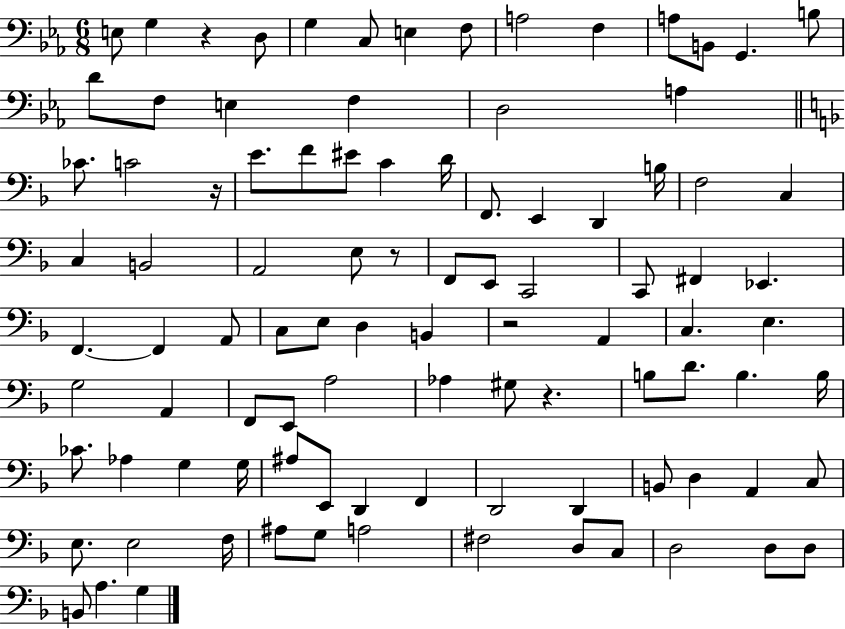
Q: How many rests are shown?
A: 5